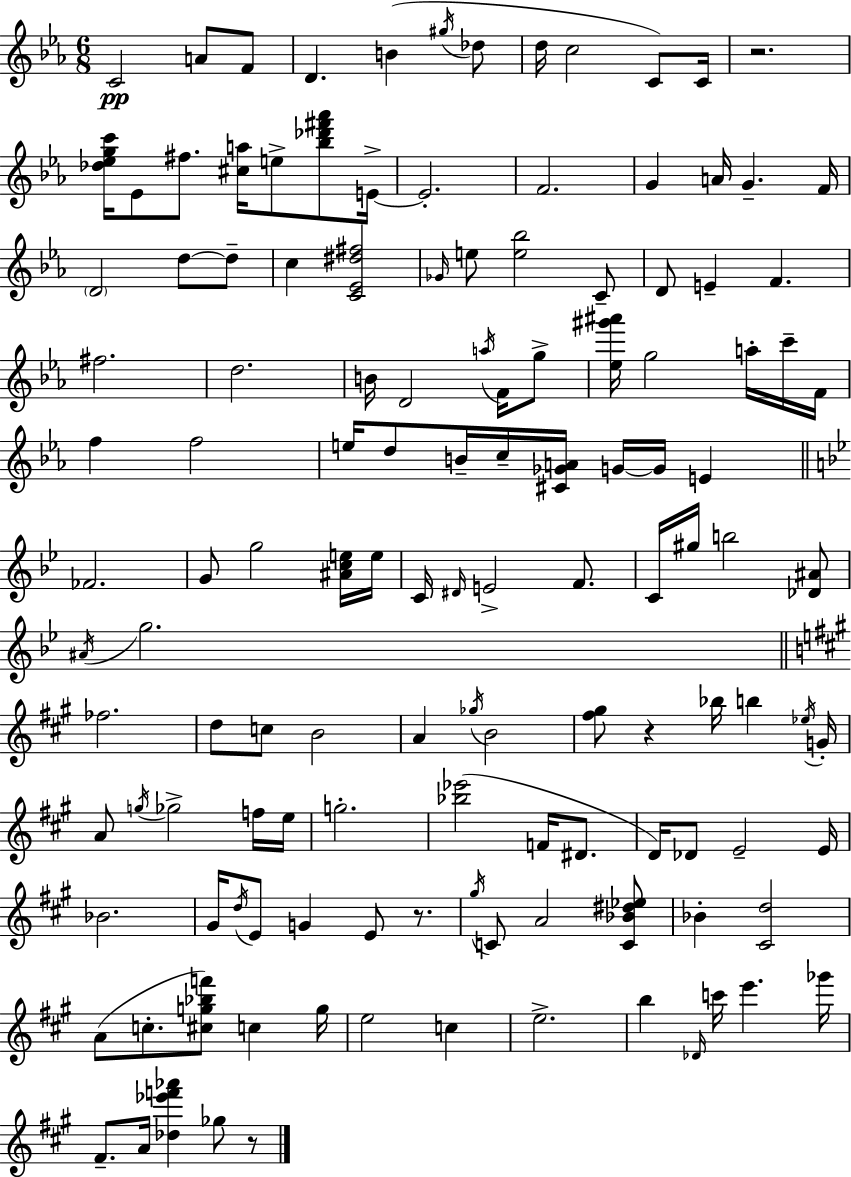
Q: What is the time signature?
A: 6/8